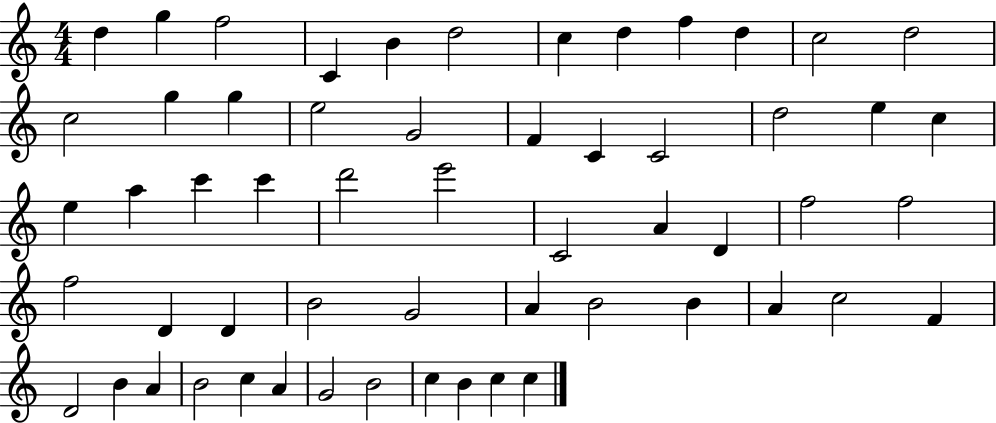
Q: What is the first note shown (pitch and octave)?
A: D5